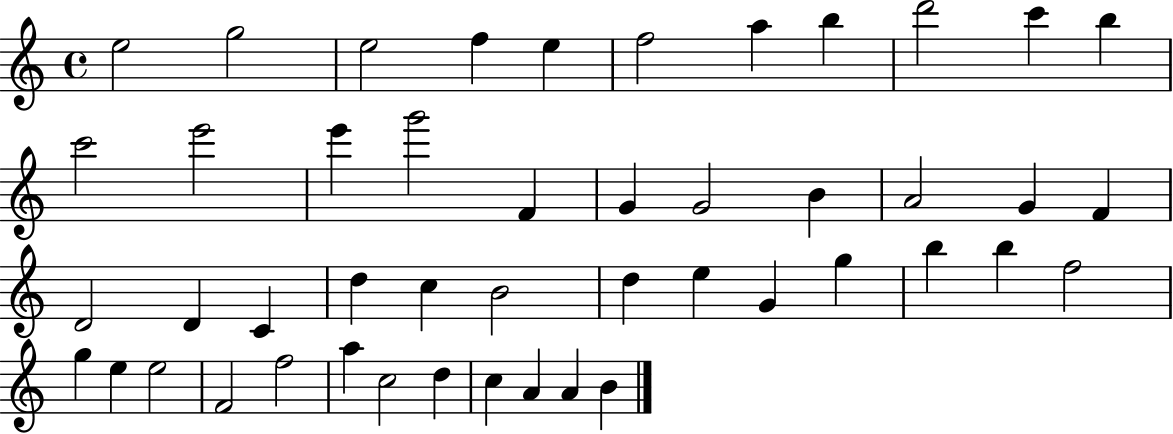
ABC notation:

X:1
T:
M:C
L:1/8
K:C
e4 g4 | e4 f2 e2 | f4 a2 b2 | d'4 c'2 b2 |
c'4 e'4 | e'2 g'4 F2 | G2 G4 B2 | A4 G2 F2 |
D4 D2 C2 | d2 c2 B4 | d2 e2 G2 g2 | b2 b2 f4 |
g2 e2 e4 | F4 f4 | a2 c4 d2 | c2 A2 A2 B2 |]